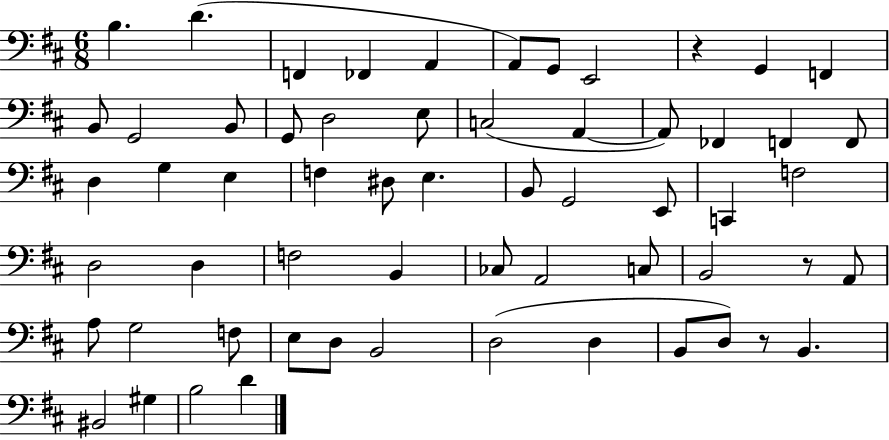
B3/q. D4/q. F2/q Fb2/q A2/q A2/e G2/e E2/h R/q G2/q F2/q B2/e G2/h B2/e G2/e D3/h E3/e C3/h A2/q A2/e Fb2/q F2/q F2/e D3/q G3/q E3/q F3/q D#3/e E3/q. B2/e G2/h E2/e C2/q F3/h D3/h D3/q F3/h B2/q Cb3/e A2/h C3/e B2/h R/e A2/e A3/e G3/h F3/e E3/e D3/e B2/h D3/h D3/q B2/e D3/e R/e B2/q. B#2/h G#3/q B3/h D4/q